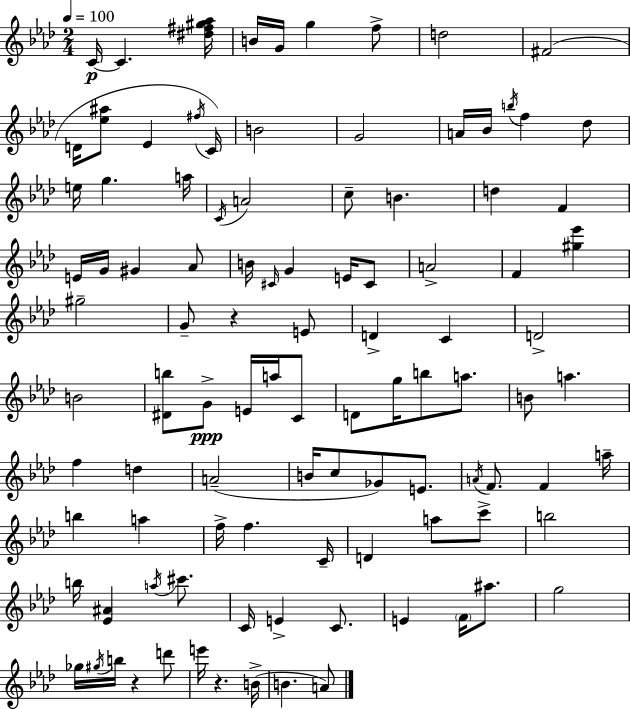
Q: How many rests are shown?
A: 3